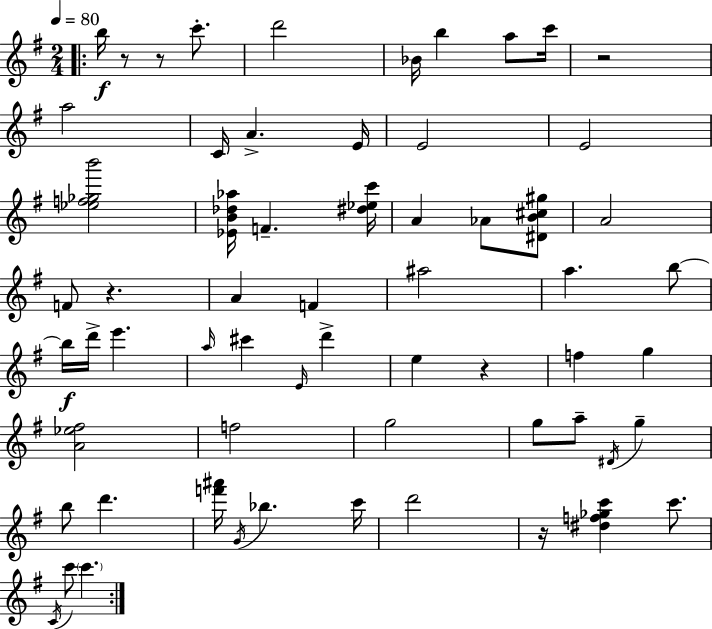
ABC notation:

X:1
T:
M:2/4
L:1/8
Q:1/4=80
K:Em
|: !f!b/2 z z .c'3/2 | d'4 | _B/2 =b2 a c'/2 | z4 |
a4 | C/2 !accent!A3 E/2 | E4 | E4 |
[_e=f_gb']4 | [_EB_d_a]/2 !tenuto!=F3 [^d_ec']/2 | A2 _A [^DB^c^g] | A4 |
=F z3 | A2 =F2 | ^a4 | a3 b- |
!f!b/2 !accent!d'/2 e'3 | {a/2} ^c'2 {E/2} !accent!d'2 | e2 z2 | =f2 g2 |
[A_ef]4 | =f4 | g4 | g !tenuto!a {/^D/2} !tenuto!g2 |
b d'3 | [=f'^a']/2 {/G/2} _b3 c'/2 | d'4 | z/2 [^d=f_gc']2 c'3/2 |
{/C/2} c' c'3 :|